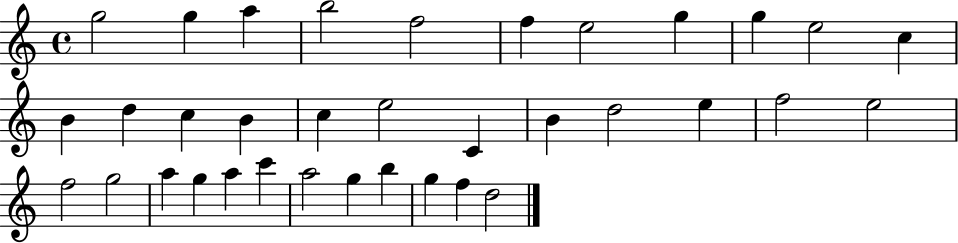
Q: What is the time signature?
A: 4/4